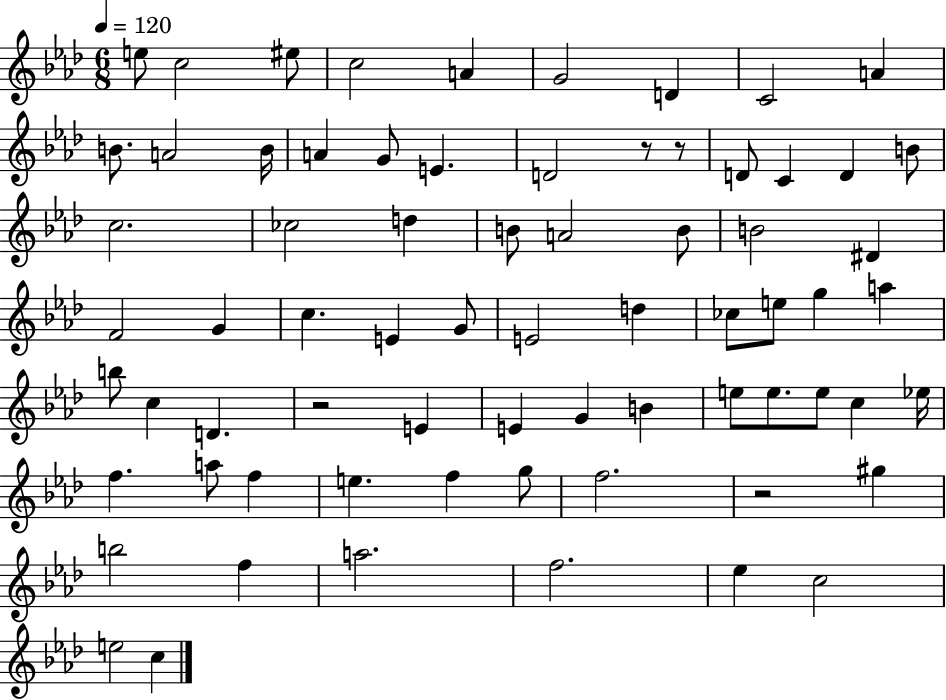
{
  \clef treble
  \numericTimeSignature
  \time 6/8
  \key aes \major
  \tempo 4 = 120
  e''8 c''2 eis''8 | c''2 a'4 | g'2 d'4 | c'2 a'4 | \break b'8. a'2 b'16 | a'4 g'8 e'4. | d'2 r8 r8 | d'8 c'4 d'4 b'8 | \break c''2. | ces''2 d''4 | b'8 a'2 b'8 | b'2 dis'4 | \break f'2 g'4 | c''4. e'4 g'8 | e'2 d''4 | ces''8 e''8 g''4 a''4 | \break b''8 c''4 d'4. | r2 e'4 | e'4 g'4 b'4 | e''8 e''8. e''8 c''4 ees''16 | \break f''4. a''8 f''4 | e''4. f''4 g''8 | f''2. | r2 gis''4 | \break b''2 f''4 | a''2. | f''2. | ees''4 c''2 | \break e''2 c''4 | \bar "|."
}